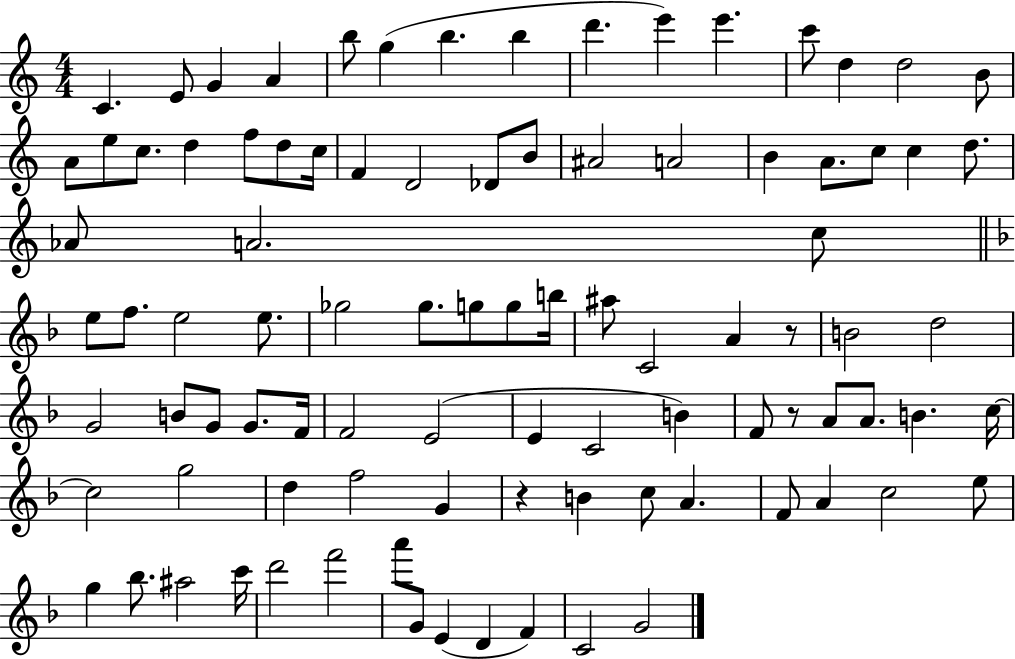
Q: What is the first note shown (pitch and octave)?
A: C4